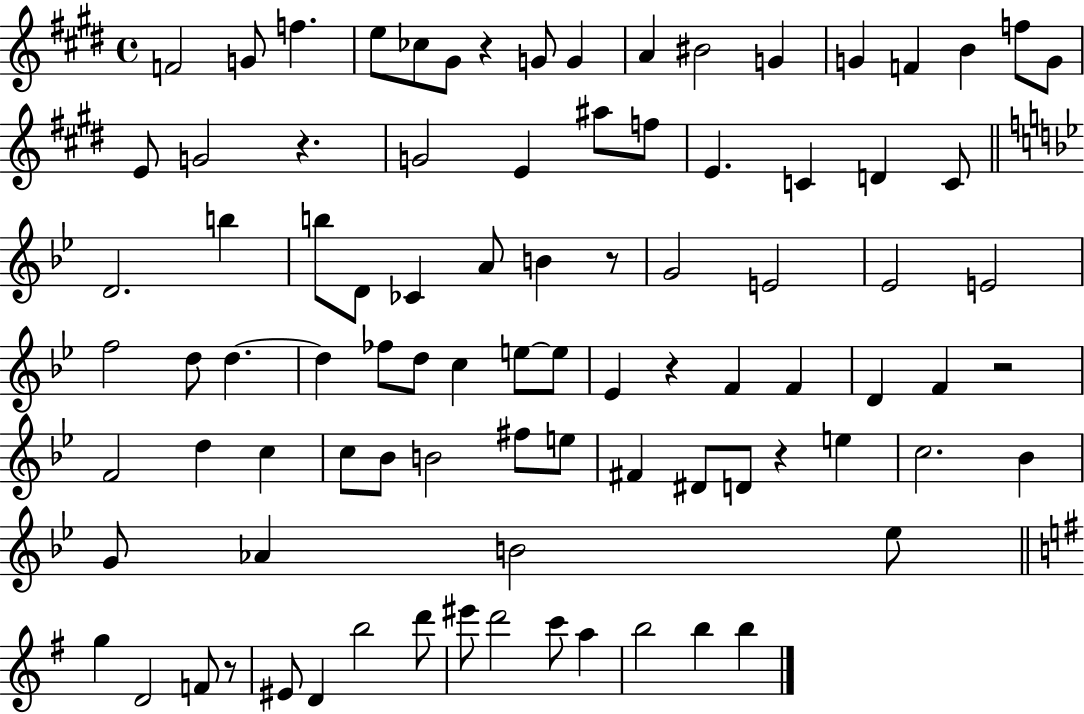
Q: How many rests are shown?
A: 7